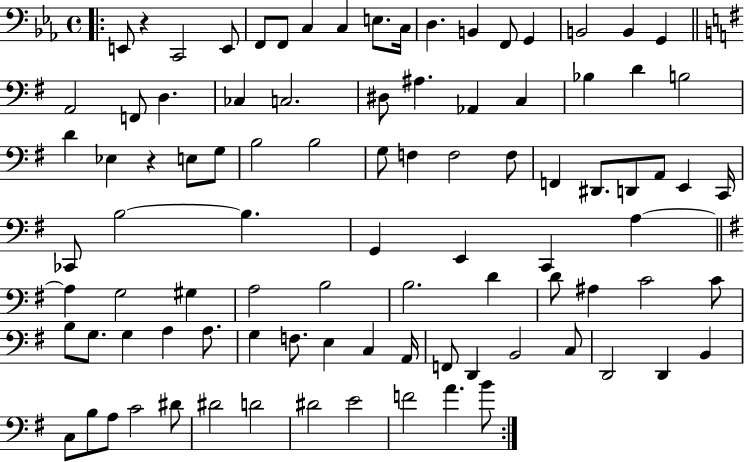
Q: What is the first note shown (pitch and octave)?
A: E2